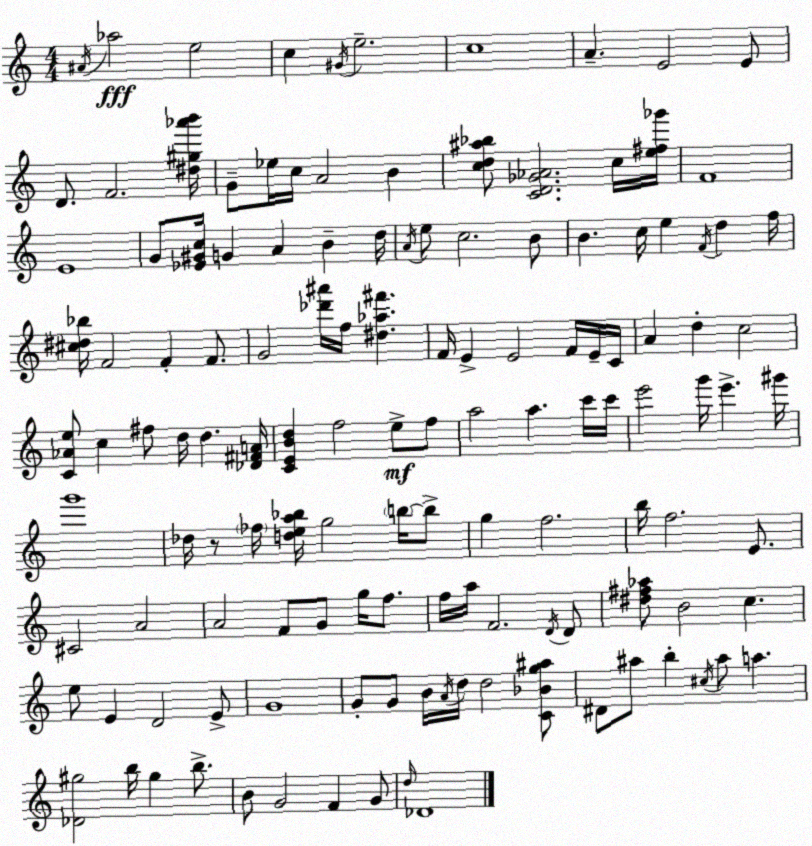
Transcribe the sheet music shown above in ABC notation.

X:1
T:
M:4/4
L:1/8
K:Am
{/^A/2} !fff!_a4 e4 | c2 {/^G/2} !tenuto!e6 | c8 | !tenuto!A3 E4 E |
D3/2 F6 [^d^g_a'b']/2 | !tenuto!G _e/2 c/2 A4 B2 | [cd^a_b] [CD_G_A]6 c/2 [e^f_g']/2 | F8 |
E8 | G [_E^Gc]/2 =G2 A2 !tenuto!B2 d/2 | {/A/2} e c6 B | B3 c/2 e2 {/F/2} d2 f/2 |
[^c^d_b]/2 F4 .F2 F3/2 | G4 [_d'^a']/2 f/2 [^d_a^f']3 | F/2 !accent!E2 E4 F/2 !tenuto!E/2 C/2 | A2 .d2 c4 |
[C_Ae] c2 ^f d/2 d3 [_D^F=A]/2 | [CEBd]2 f4 !mf!!accent!e f | a4 a3 c'/2 c'/2 | e'4 g'/2 !accent!e'3 ^g'/2 |
g'8 | _d/2 z _f/2 [=dea_b]/2 g4 =b/2- !accent!=b | g2 f6 | b/2 f6 E3/2 |
^C4 A4 | A4 F G g/2 f3/2 | f/2 a/2 F6 {/D/2} D | [^d^f_a] B4 c3 |
e E2 D4 !accent!E | G8 | .G G B/2 {/A/2} d/2 d4 [C_Bg^a] | ^D ^a .b2 {/^c/2} ^a =a3 |
[_D^g]4 b/2 ^g2 !accent!b3/2 | B G4 F2 G | {d/2} _D8 |]